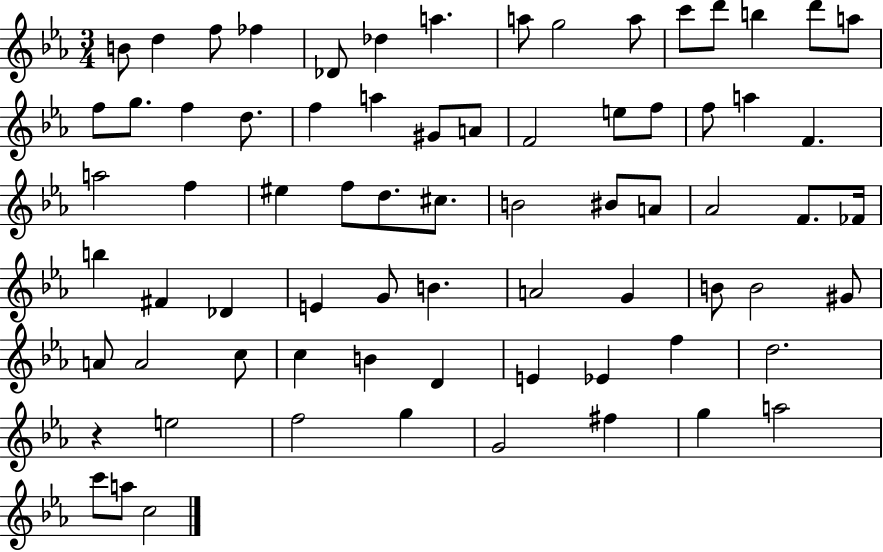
{
  \clef treble
  \numericTimeSignature
  \time 3/4
  \key ees \major
  b'8 d''4 f''8 fes''4 | des'8 des''4 a''4. | a''8 g''2 a''8 | c'''8 d'''8 b''4 d'''8 a''8 | \break f''8 g''8. f''4 d''8. | f''4 a''4 gis'8 a'8 | f'2 e''8 f''8 | f''8 a''4 f'4. | \break a''2 f''4 | eis''4 f''8 d''8. cis''8. | b'2 bis'8 a'8 | aes'2 f'8. fes'16 | \break b''4 fis'4 des'4 | e'4 g'8 b'4. | a'2 g'4 | b'8 b'2 gis'8 | \break a'8 a'2 c''8 | c''4 b'4 d'4 | e'4 ees'4 f''4 | d''2. | \break r4 e''2 | f''2 g''4 | g'2 fis''4 | g''4 a''2 | \break c'''8 a''8 c''2 | \bar "|."
}